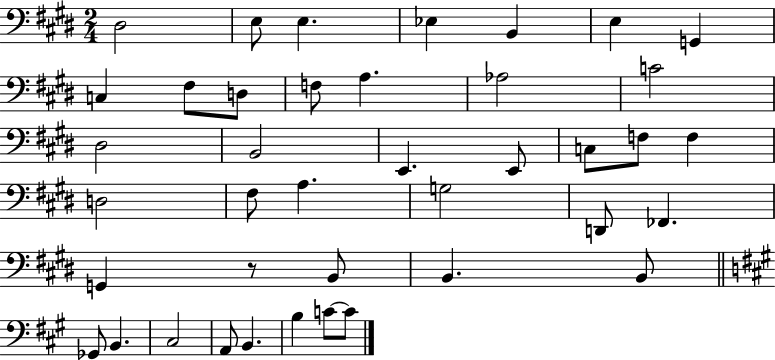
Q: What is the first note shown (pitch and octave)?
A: D#3